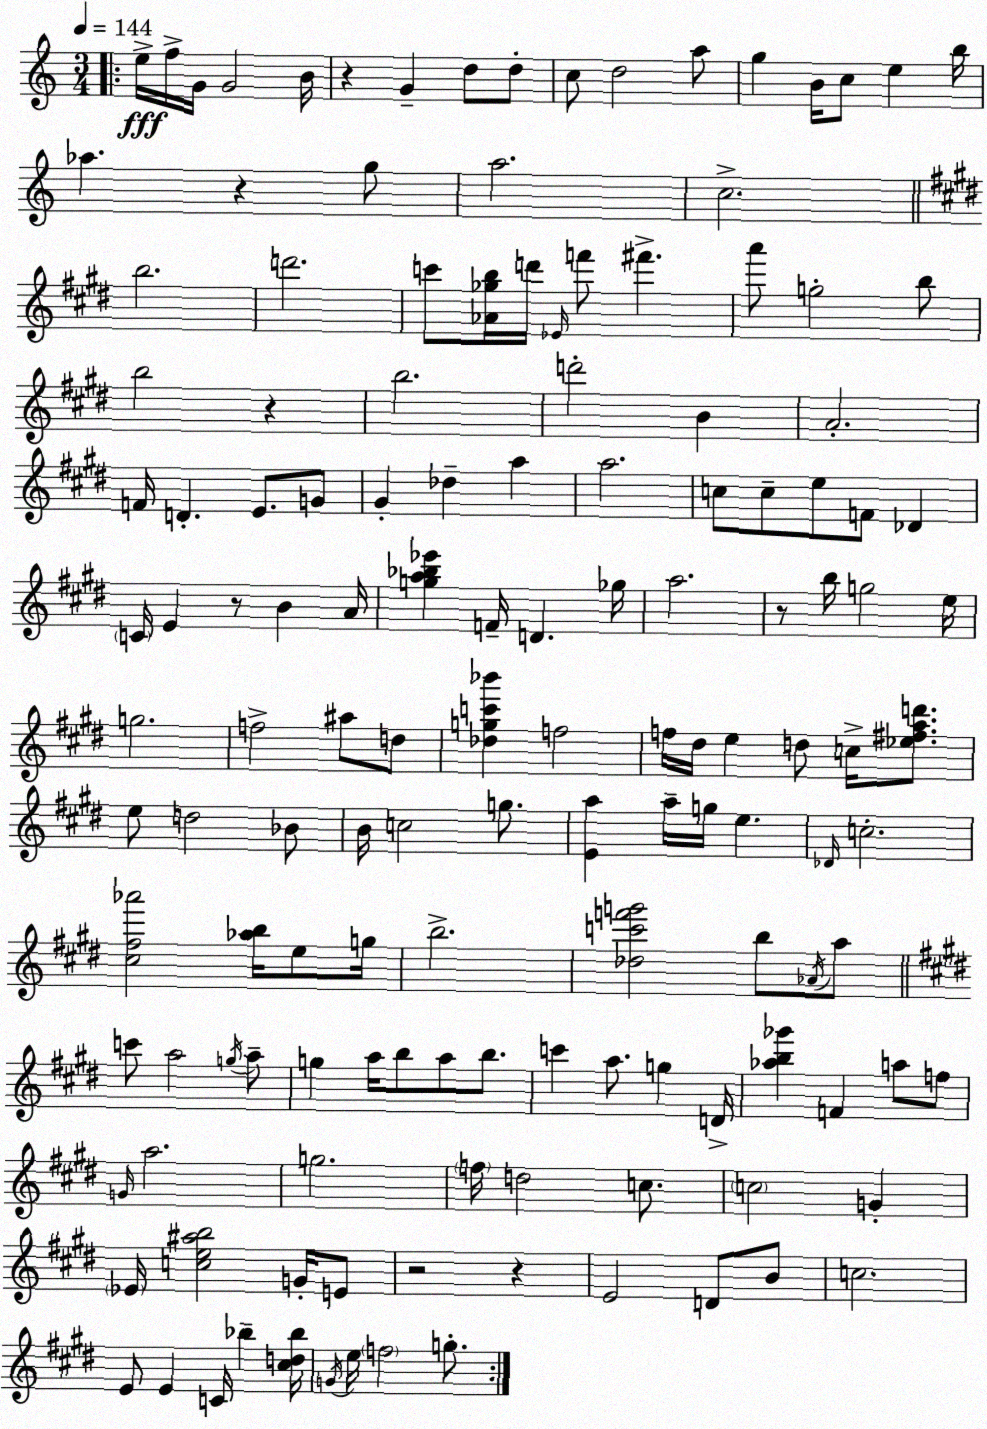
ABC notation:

X:1
T:
M:3/4
L:1/8
Q:1/4=144
K:Am
|: !fff!!accent!e/2 !accent!f/2 G/2 G4 B/2 | z2 !tenuto!G2 d .d | c d4 a | g2 B/2 c e2 b/2 |
_a3 z2 g | a6 | !accent!c6 ||
K:E
b6 | =d'6 | =c' [_A_gb]/2 =d'/2 {_E/2} =f' !accent!^f'3 | a' .=g4 b |
b4 z2 | b6 | .=d'4 B2 | .A6 |
=F/2 .=D3 E3/2 =G | .G2 !tenuto!_d2 a2 | a6 | =c !tenuto!=c e =F _D2 |
=C/2 E2 z B2 A/2 | [=ga_b_e']2 !tenuto!=F/2 =D3 _g/2 | a6 | z b/2 =g4 e/2 |
=g6 | !accent!=f4 ^a =d | [_d=g=c'_b']2 =f4 | =f/2 d/2 e2 =d !accent!=c/2 [_e^fa=d']3/2 |
e =d4 _B | B/2 =c4 =g3/2 | [Ea]2 !tenuto!a/2 =g/2 e3 | {_D/2} .=c6 |
[cf_a']4 [_ab]/2 e =g/2 | !accent!b6 | [_d=c'=f'=g']4 b {/_A/2} =a ||
K:E
=c' a4 {/=g/2} !tenuto!a | =g2 a/2 b a b3/2 | =c'2 a3/2 =g2 !accent!=D/2 | [_ab_g']2 =F2 =a =f |
{=G/2} a6 | =g6 | =f/2 =d4 =c3/2 | =c4 .=G2 |
_E/2 [=c=e^ab]4 .=G/2 =E | z4 z2 | E4 =D B | =c6 |
E E2 =C/2 !tenuto!_b2 [^c=d_b]/2 | {/=G/2} e/2 =f4 .=g3/2 :|